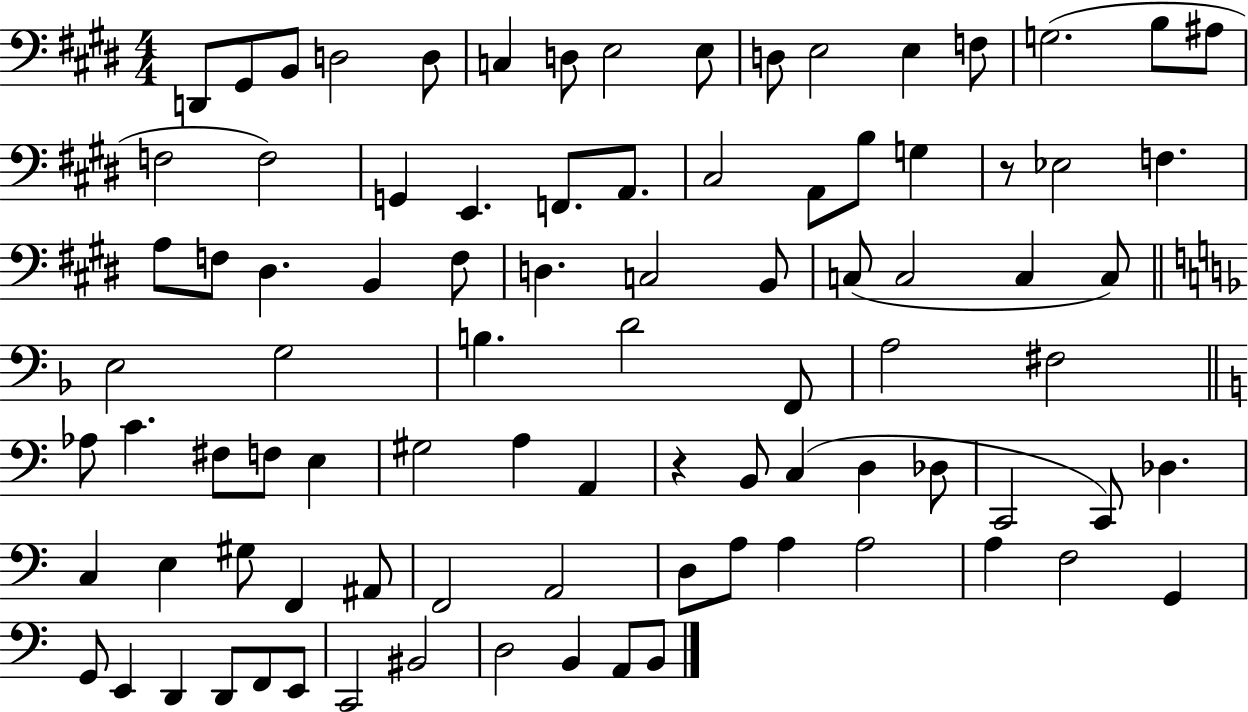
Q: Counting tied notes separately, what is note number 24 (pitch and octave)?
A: A2